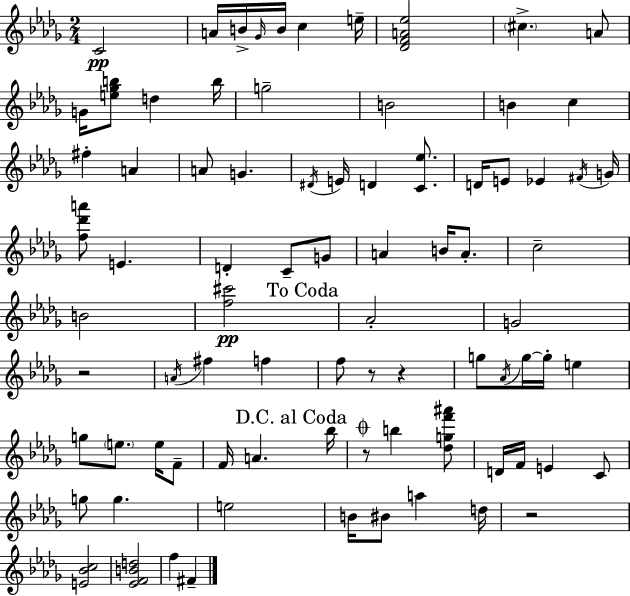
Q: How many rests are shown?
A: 5